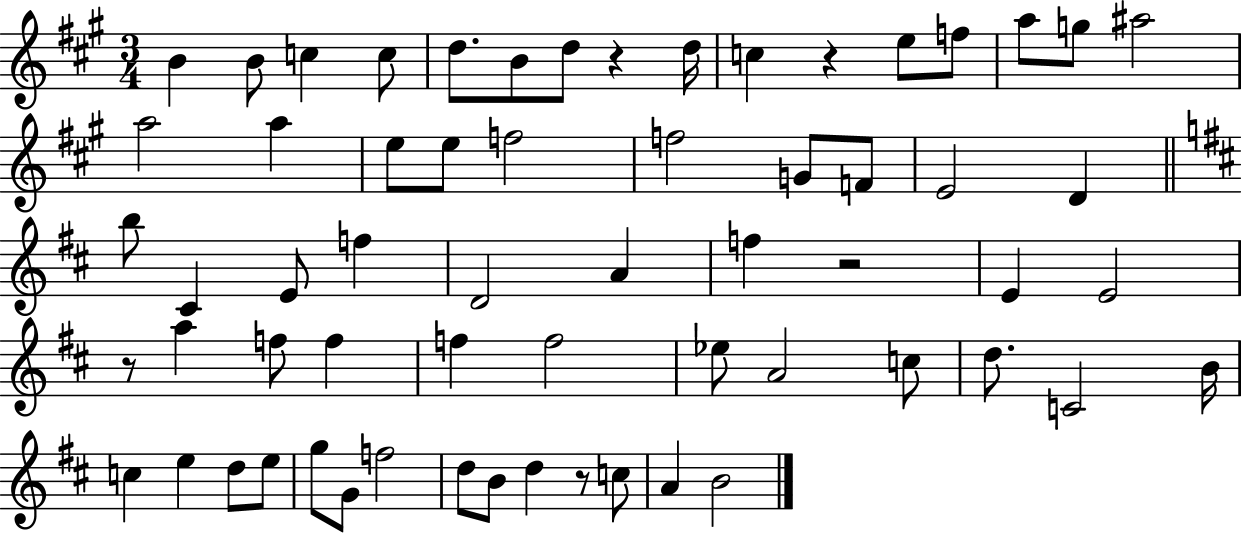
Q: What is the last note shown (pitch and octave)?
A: B4